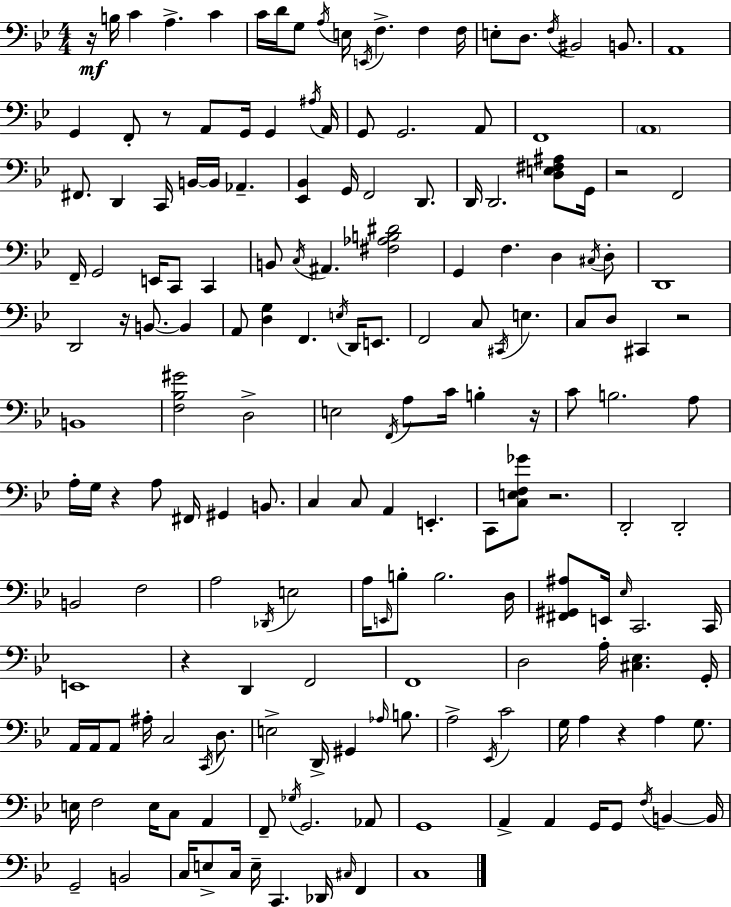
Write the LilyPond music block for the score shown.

{
  \clef bass
  \numericTimeSignature
  \time 4/4
  \key g \minor
  r16\mf b16 c'4 a4.-> c'4 | c'16 d'16 g8 \acciaccatura { a16 } e16 \acciaccatura { e,16 } f4.-> f4 f16 | e8-. d8. \acciaccatura { f16 } bis,2 b,8. | a,1 | \break g,4 f,8-. r8 a,8 g,16 g,4 \acciaccatura { ais16 } a,16 | g,8 g,2. a,8 | f,1 | \parenthesize a,1 | \break fis,8. d,4 c,16 b,16~ b,16 aes,4.-- | <ees, bes,>4 g,16 f,2 d,8. | d,16 d,2. <d e fis ais>8 g,16 | r2 f,2 | \break f,16-- g,2 e,16 c,8 c,4 | b,8 \acciaccatura { c16 } ais,4. <fis aes b dis'>2 | g,4 f4. d4 \acciaccatura { cis16 } d8-. | d,1 | \break d,2 r16 b,8.~ b,4 | a,8 <d g>4 f,4. \acciaccatura { e16 } d,16 e,8. | f,2 c8 \acciaccatura { cis,16 } e4. | c8 d8 cis,4 r2 | \break b,1 | <f bes gis'>2 d2-> | e2 \acciaccatura { f,16 } a8 c'16 b4-. r16 | c'8 b2. a8 | \break a16-. g16 r4 a8 fis,16 gis,4 b,8. | c4 c8 a,4 e,4.-. | c,8 <c e f ges'>8 r2. | d,2-. d,2-. | \break b,2 f2 | a2 \acciaccatura { des,16 } e2 | a16 \grace { e,16 } b8-. b2. d16 | <fis, gis, ais>8 e,16 \grace { ees16 } c,2. c,16 | \break e,1 | r4 d,4 f,2 | f,1 | d2 a16-. <cis ees>4. g,16-. | \break a,16 a,16 a,8 ais16-. c2 \acciaccatura { c,16 } d8. | e2-> d,16-> gis,4 \grace { aes16 } b8. | a2-> \acciaccatura { ees,16 } c'2 | g16 a4 r4 a4 g8. | \break e16 f2 e16 c8 a,4 | f,8-- \acciaccatura { ges16 } g,2. aes,8 | g,1 | a,4-> a,4 g,16 g,8 \acciaccatura { f16 } b,4~ b,16 | \break g,2-- b,2 | c16 e8-> c16 e16-- c,4. des,16 \grace { cis16 } f,4 | c1 | \bar "|."
}